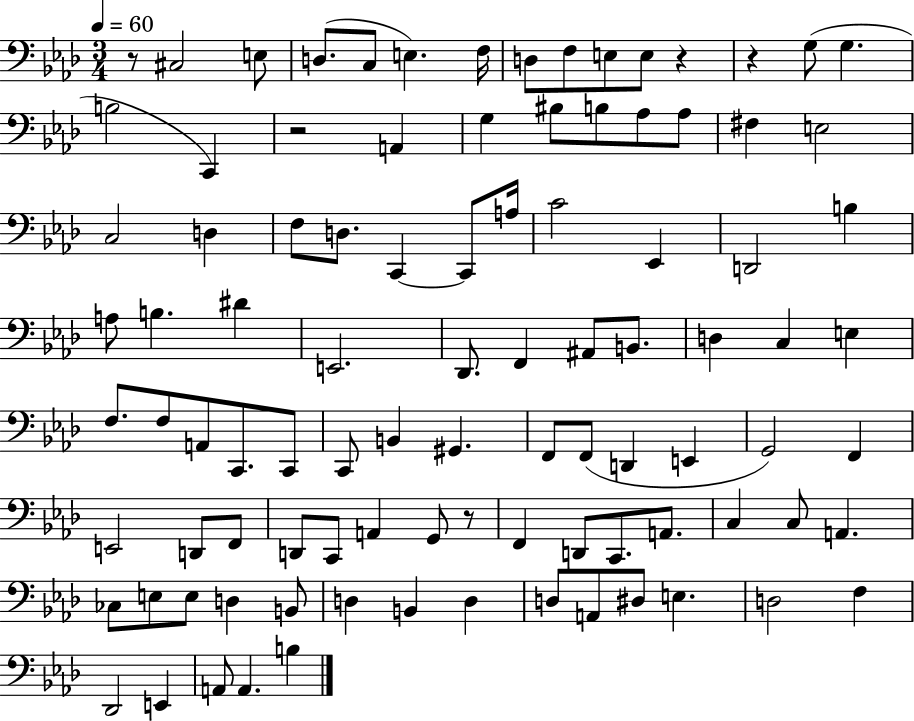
{
  \clef bass
  \numericTimeSignature
  \time 3/4
  \key aes \major
  \tempo 4 = 60
  r8 cis2 e8 | d8.( c8 e4.) f16 | d8 f8 e8 e8 r4 | r4 g8( g4. | \break b2 c,4) | r2 a,4 | g4 bis8 b8 aes8 aes8 | fis4 e2 | \break c2 d4 | f8 d8. c,4~ c,8 a16 | c'2 ees,4 | d,2 b4 | \break a8 b4. dis'4 | e,2. | des,8. f,4 ais,8 b,8. | d4 c4 e4 | \break f8. f8 a,8 c,8. c,8 | c,8 b,4 gis,4. | f,8 f,8( d,4 e,4 | g,2) f,4 | \break e,2 d,8 f,8 | d,8 c,8 a,4 g,8 r8 | f,4 d,8 c,8. a,8. | c4 c8 a,4. | \break ces8 e8 e8 d4 b,8 | d4 b,4 d4 | d8 a,8 dis8 e4. | d2 f4 | \break des,2 e,4 | a,8 a,4. b4 | \bar "|."
}